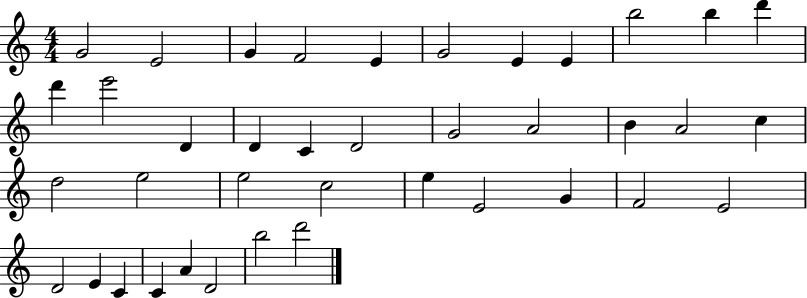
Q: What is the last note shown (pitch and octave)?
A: D6